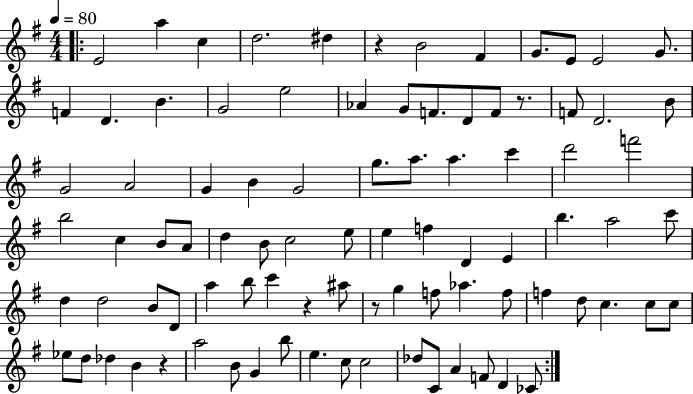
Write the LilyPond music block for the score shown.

{
  \clef treble
  \numericTimeSignature
  \time 4/4
  \key g \major
  \tempo 4 = 80
  \repeat volta 2 { \bar ".|:" e'2 a''4 c''4 | d''2. dis''4 | r4 b'2 fis'4 | g'8. e'8 e'2 g'8. | \break f'4 d'4. b'4. | g'2 e''2 | aes'4 g'8 f'8. d'8 f'8 r8. | f'8 d'2. b'8 | \break g'2 a'2 | g'4 b'4 g'2 | g''8. a''8. a''4. c'''4 | d'''2 f'''2 | \break b''2 c''4 b'8 a'8 | d''4 b'8 c''2 e''8 | e''4 f''4 d'4 e'4 | b''4. a''2 c'''8 | \break d''4 d''2 b'8 d'8 | a''4 b''8 c'''4 r4 ais''8 | r8 g''4 f''8 aes''4. f''8 | f''4 d''8 c''4. c''8 c''8 | \break ees''8 d''8 des''4 b'4 r4 | a''2 b'8 g'4 b''8 | e''4. c''8 c''2 | des''8 c'8 a'4 f'8 d'4 ces'8 | \break }
}